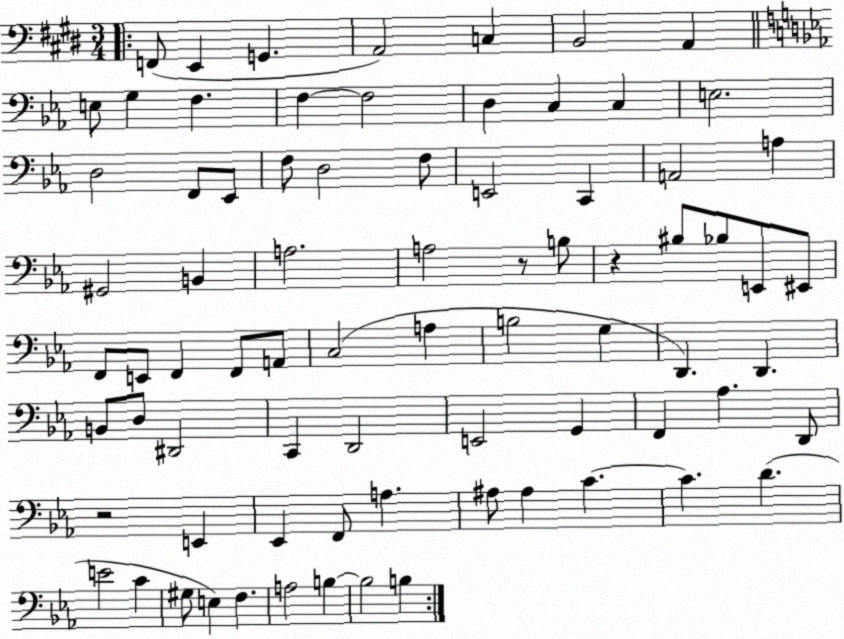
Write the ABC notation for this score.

X:1
T:
M:3/4
L:1/8
K:E clef=bass
|: (=F,, E,,2 =G,,3 | A,,4) =C,2 | B,,4 A,,2 ||
K:Eb clef=bass
=E, G,2 F,3 | F,2- F,4 | D,2 C,2 C,2 | =E,6 |
D,4 F,, E,, | F, D,4 F, | =E,,4 C,,2 | =A,,4 =A,2 |
^G,,4 =B,,2 | =A,6 | =A,4 z =B, | z2 ^B, _B, =E,, ^E,, |
F,, =E,, F,,2 F,, =A,, | (C,4 =A,2 | =B,4 G,2 | D,,3) D,,3 |
=B,, D, ^D,,4 | C,,2 D,,4 | =E,,4 G,,2 | F,,2 A,3 D,, |
z4 =E,,2 | E,,2 F,, =A,3 | ^A, ^A,2 C3- | C3 (D3 |
=E4 C2 | ^G, =E,2) F,3 | =A,4 =B,2- | =B,4 =B,2 :|